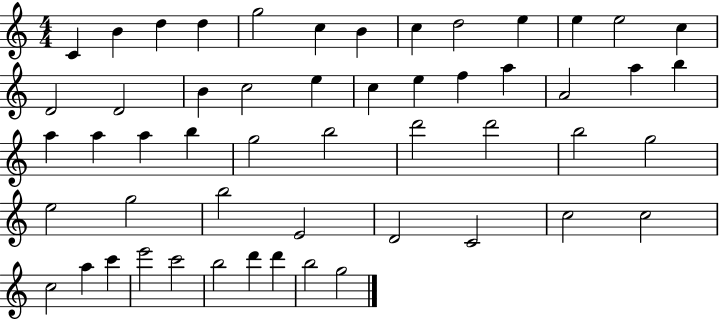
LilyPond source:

{
  \clef treble
  \numericTimeSignature
  \time 4/4
  \key c \major
  c'4 b'4 d''4 d''4 | g''2 c''4 b'4 | c''4 d''2 e''4 | e''4 e''2 c''4 | \break d'2 d'2 | b'4 c''2 e''4 | c''4 e''4 f''4 a''4 | a'2 a''4 b''4 | \break a''4 a''4 a''4 b''4 | g''2 b''2 | d'''2 d'''2 | b''2 g''2 | \break e''2 g''2 | b''2 e'2 | d'2 c'2 | c''2 c''2 | \break c''2 a''4 c'''4 | e'''2 c'''2 | b''2 d'''4 d'''4 | b''2 g''2 | \break \bar "|."
}